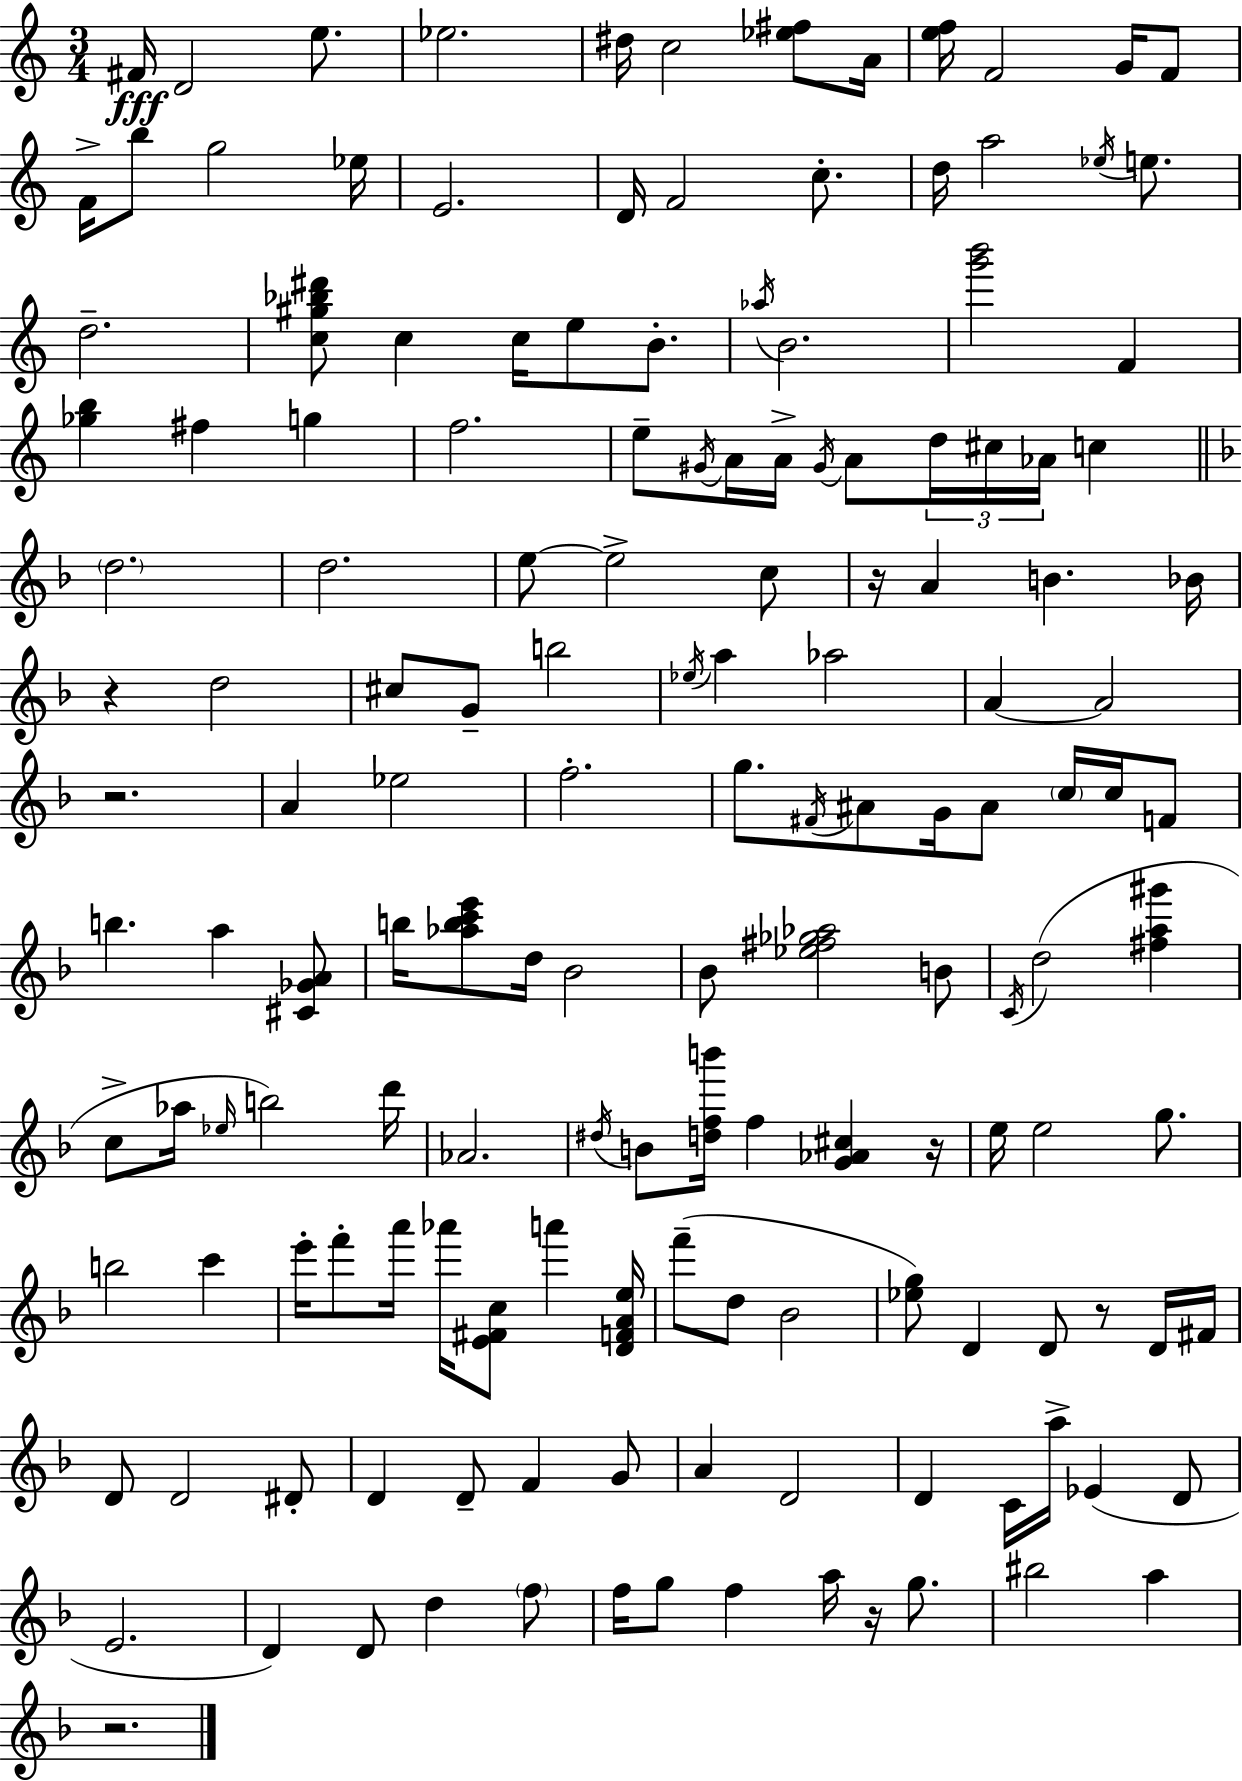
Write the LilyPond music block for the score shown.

{
  \clef treble
  \numericTimeSignature
  \time 3/4
  \key c \major
  fis'16\fff d'2 e''8. | ees''2. | dis''16 c''2 <ees'' fis''>8 a'16 | <e'' f''>16 f'2 g'16 f'8 | \break f'16-> b''8 g''2 ees''16 | e'2. | d'16 f'2 c''8.-. | d''16 a''2 \acciaccatura { ees''16 } e''8. | \break d''2.-- | <c'' gis'' bes'' dis'''>8 c''4 c''16 e''8 b'8.-. | \acciaccatura { aes''16 } b'2. | <g''' b'''>2 f'4 | \break <ges'' b''>4 fis''4 g''4 | f''2. | e''8-- \acciaccatura { gis'16 } a'16 a'16-> \acciaccatura { gis'16 } a'8 \tuplet 3/2 { d''16 cis''16 aes'16 } c''4 | \bar "||" \break \key f \major \parenthesize d''2. | d''2. | e''8~ e''2-> c''8 | r16 a'4 b'4. bes'16 | \break r4 d''2 | cis''8 g'8-- b''2 | \acciaccatura { ees''16 } a''4 aes''2 | a'4~ a'2 | \break r2. | a'4 ees''2 | f''2.-. | g''8. \acciaccatura { fis'16 } ais'8 g'16 ais'8 \parenthesize c''16 c''16 f'8 | \break b''4. a''4 <cis' ges' a'>8 | b''16 <aes'' b'' c''' e'''>8 d''16 bes'2 | bes'8 <ees'' fis'' ges'' aes''>2 b'8 | \acciaccatura { c'16 }( d''2 <fis'' a'' gis'''>4 | \break c''8-> aes''16 \grace { ees''16 }) b''2 d'''16 | aes'2. | \acciaccatura { dis''16 } b'8 <d'' f'' b'''>16 f''4 <g' aes' cis''>4 r16 | e''16 e''2 g''8. | \break b''2 c'''4 | e'''16-. f'''8-. a'''16 aes'''16 <e' fis' c''>8 a'''4 <d' f' a' e''>16 | f'''8--( d''8 bes'2 | <ees'' g''>8) d'4 d'8 r8 d'16 fis'16 | \break d'8 d'2 dis'8-. | d'4 d'8-- f'4 g'8 | a'4 d'2 | d'4 c'16 a''16-> ees'4( d'8 | \break e'2. | d'4) d'8 d''4 \parenthesize f''8 | f''16 g''8 f''4 a''16 r16 g''8. | bis''2 a''4 | \break r2. | \bar "|."
}